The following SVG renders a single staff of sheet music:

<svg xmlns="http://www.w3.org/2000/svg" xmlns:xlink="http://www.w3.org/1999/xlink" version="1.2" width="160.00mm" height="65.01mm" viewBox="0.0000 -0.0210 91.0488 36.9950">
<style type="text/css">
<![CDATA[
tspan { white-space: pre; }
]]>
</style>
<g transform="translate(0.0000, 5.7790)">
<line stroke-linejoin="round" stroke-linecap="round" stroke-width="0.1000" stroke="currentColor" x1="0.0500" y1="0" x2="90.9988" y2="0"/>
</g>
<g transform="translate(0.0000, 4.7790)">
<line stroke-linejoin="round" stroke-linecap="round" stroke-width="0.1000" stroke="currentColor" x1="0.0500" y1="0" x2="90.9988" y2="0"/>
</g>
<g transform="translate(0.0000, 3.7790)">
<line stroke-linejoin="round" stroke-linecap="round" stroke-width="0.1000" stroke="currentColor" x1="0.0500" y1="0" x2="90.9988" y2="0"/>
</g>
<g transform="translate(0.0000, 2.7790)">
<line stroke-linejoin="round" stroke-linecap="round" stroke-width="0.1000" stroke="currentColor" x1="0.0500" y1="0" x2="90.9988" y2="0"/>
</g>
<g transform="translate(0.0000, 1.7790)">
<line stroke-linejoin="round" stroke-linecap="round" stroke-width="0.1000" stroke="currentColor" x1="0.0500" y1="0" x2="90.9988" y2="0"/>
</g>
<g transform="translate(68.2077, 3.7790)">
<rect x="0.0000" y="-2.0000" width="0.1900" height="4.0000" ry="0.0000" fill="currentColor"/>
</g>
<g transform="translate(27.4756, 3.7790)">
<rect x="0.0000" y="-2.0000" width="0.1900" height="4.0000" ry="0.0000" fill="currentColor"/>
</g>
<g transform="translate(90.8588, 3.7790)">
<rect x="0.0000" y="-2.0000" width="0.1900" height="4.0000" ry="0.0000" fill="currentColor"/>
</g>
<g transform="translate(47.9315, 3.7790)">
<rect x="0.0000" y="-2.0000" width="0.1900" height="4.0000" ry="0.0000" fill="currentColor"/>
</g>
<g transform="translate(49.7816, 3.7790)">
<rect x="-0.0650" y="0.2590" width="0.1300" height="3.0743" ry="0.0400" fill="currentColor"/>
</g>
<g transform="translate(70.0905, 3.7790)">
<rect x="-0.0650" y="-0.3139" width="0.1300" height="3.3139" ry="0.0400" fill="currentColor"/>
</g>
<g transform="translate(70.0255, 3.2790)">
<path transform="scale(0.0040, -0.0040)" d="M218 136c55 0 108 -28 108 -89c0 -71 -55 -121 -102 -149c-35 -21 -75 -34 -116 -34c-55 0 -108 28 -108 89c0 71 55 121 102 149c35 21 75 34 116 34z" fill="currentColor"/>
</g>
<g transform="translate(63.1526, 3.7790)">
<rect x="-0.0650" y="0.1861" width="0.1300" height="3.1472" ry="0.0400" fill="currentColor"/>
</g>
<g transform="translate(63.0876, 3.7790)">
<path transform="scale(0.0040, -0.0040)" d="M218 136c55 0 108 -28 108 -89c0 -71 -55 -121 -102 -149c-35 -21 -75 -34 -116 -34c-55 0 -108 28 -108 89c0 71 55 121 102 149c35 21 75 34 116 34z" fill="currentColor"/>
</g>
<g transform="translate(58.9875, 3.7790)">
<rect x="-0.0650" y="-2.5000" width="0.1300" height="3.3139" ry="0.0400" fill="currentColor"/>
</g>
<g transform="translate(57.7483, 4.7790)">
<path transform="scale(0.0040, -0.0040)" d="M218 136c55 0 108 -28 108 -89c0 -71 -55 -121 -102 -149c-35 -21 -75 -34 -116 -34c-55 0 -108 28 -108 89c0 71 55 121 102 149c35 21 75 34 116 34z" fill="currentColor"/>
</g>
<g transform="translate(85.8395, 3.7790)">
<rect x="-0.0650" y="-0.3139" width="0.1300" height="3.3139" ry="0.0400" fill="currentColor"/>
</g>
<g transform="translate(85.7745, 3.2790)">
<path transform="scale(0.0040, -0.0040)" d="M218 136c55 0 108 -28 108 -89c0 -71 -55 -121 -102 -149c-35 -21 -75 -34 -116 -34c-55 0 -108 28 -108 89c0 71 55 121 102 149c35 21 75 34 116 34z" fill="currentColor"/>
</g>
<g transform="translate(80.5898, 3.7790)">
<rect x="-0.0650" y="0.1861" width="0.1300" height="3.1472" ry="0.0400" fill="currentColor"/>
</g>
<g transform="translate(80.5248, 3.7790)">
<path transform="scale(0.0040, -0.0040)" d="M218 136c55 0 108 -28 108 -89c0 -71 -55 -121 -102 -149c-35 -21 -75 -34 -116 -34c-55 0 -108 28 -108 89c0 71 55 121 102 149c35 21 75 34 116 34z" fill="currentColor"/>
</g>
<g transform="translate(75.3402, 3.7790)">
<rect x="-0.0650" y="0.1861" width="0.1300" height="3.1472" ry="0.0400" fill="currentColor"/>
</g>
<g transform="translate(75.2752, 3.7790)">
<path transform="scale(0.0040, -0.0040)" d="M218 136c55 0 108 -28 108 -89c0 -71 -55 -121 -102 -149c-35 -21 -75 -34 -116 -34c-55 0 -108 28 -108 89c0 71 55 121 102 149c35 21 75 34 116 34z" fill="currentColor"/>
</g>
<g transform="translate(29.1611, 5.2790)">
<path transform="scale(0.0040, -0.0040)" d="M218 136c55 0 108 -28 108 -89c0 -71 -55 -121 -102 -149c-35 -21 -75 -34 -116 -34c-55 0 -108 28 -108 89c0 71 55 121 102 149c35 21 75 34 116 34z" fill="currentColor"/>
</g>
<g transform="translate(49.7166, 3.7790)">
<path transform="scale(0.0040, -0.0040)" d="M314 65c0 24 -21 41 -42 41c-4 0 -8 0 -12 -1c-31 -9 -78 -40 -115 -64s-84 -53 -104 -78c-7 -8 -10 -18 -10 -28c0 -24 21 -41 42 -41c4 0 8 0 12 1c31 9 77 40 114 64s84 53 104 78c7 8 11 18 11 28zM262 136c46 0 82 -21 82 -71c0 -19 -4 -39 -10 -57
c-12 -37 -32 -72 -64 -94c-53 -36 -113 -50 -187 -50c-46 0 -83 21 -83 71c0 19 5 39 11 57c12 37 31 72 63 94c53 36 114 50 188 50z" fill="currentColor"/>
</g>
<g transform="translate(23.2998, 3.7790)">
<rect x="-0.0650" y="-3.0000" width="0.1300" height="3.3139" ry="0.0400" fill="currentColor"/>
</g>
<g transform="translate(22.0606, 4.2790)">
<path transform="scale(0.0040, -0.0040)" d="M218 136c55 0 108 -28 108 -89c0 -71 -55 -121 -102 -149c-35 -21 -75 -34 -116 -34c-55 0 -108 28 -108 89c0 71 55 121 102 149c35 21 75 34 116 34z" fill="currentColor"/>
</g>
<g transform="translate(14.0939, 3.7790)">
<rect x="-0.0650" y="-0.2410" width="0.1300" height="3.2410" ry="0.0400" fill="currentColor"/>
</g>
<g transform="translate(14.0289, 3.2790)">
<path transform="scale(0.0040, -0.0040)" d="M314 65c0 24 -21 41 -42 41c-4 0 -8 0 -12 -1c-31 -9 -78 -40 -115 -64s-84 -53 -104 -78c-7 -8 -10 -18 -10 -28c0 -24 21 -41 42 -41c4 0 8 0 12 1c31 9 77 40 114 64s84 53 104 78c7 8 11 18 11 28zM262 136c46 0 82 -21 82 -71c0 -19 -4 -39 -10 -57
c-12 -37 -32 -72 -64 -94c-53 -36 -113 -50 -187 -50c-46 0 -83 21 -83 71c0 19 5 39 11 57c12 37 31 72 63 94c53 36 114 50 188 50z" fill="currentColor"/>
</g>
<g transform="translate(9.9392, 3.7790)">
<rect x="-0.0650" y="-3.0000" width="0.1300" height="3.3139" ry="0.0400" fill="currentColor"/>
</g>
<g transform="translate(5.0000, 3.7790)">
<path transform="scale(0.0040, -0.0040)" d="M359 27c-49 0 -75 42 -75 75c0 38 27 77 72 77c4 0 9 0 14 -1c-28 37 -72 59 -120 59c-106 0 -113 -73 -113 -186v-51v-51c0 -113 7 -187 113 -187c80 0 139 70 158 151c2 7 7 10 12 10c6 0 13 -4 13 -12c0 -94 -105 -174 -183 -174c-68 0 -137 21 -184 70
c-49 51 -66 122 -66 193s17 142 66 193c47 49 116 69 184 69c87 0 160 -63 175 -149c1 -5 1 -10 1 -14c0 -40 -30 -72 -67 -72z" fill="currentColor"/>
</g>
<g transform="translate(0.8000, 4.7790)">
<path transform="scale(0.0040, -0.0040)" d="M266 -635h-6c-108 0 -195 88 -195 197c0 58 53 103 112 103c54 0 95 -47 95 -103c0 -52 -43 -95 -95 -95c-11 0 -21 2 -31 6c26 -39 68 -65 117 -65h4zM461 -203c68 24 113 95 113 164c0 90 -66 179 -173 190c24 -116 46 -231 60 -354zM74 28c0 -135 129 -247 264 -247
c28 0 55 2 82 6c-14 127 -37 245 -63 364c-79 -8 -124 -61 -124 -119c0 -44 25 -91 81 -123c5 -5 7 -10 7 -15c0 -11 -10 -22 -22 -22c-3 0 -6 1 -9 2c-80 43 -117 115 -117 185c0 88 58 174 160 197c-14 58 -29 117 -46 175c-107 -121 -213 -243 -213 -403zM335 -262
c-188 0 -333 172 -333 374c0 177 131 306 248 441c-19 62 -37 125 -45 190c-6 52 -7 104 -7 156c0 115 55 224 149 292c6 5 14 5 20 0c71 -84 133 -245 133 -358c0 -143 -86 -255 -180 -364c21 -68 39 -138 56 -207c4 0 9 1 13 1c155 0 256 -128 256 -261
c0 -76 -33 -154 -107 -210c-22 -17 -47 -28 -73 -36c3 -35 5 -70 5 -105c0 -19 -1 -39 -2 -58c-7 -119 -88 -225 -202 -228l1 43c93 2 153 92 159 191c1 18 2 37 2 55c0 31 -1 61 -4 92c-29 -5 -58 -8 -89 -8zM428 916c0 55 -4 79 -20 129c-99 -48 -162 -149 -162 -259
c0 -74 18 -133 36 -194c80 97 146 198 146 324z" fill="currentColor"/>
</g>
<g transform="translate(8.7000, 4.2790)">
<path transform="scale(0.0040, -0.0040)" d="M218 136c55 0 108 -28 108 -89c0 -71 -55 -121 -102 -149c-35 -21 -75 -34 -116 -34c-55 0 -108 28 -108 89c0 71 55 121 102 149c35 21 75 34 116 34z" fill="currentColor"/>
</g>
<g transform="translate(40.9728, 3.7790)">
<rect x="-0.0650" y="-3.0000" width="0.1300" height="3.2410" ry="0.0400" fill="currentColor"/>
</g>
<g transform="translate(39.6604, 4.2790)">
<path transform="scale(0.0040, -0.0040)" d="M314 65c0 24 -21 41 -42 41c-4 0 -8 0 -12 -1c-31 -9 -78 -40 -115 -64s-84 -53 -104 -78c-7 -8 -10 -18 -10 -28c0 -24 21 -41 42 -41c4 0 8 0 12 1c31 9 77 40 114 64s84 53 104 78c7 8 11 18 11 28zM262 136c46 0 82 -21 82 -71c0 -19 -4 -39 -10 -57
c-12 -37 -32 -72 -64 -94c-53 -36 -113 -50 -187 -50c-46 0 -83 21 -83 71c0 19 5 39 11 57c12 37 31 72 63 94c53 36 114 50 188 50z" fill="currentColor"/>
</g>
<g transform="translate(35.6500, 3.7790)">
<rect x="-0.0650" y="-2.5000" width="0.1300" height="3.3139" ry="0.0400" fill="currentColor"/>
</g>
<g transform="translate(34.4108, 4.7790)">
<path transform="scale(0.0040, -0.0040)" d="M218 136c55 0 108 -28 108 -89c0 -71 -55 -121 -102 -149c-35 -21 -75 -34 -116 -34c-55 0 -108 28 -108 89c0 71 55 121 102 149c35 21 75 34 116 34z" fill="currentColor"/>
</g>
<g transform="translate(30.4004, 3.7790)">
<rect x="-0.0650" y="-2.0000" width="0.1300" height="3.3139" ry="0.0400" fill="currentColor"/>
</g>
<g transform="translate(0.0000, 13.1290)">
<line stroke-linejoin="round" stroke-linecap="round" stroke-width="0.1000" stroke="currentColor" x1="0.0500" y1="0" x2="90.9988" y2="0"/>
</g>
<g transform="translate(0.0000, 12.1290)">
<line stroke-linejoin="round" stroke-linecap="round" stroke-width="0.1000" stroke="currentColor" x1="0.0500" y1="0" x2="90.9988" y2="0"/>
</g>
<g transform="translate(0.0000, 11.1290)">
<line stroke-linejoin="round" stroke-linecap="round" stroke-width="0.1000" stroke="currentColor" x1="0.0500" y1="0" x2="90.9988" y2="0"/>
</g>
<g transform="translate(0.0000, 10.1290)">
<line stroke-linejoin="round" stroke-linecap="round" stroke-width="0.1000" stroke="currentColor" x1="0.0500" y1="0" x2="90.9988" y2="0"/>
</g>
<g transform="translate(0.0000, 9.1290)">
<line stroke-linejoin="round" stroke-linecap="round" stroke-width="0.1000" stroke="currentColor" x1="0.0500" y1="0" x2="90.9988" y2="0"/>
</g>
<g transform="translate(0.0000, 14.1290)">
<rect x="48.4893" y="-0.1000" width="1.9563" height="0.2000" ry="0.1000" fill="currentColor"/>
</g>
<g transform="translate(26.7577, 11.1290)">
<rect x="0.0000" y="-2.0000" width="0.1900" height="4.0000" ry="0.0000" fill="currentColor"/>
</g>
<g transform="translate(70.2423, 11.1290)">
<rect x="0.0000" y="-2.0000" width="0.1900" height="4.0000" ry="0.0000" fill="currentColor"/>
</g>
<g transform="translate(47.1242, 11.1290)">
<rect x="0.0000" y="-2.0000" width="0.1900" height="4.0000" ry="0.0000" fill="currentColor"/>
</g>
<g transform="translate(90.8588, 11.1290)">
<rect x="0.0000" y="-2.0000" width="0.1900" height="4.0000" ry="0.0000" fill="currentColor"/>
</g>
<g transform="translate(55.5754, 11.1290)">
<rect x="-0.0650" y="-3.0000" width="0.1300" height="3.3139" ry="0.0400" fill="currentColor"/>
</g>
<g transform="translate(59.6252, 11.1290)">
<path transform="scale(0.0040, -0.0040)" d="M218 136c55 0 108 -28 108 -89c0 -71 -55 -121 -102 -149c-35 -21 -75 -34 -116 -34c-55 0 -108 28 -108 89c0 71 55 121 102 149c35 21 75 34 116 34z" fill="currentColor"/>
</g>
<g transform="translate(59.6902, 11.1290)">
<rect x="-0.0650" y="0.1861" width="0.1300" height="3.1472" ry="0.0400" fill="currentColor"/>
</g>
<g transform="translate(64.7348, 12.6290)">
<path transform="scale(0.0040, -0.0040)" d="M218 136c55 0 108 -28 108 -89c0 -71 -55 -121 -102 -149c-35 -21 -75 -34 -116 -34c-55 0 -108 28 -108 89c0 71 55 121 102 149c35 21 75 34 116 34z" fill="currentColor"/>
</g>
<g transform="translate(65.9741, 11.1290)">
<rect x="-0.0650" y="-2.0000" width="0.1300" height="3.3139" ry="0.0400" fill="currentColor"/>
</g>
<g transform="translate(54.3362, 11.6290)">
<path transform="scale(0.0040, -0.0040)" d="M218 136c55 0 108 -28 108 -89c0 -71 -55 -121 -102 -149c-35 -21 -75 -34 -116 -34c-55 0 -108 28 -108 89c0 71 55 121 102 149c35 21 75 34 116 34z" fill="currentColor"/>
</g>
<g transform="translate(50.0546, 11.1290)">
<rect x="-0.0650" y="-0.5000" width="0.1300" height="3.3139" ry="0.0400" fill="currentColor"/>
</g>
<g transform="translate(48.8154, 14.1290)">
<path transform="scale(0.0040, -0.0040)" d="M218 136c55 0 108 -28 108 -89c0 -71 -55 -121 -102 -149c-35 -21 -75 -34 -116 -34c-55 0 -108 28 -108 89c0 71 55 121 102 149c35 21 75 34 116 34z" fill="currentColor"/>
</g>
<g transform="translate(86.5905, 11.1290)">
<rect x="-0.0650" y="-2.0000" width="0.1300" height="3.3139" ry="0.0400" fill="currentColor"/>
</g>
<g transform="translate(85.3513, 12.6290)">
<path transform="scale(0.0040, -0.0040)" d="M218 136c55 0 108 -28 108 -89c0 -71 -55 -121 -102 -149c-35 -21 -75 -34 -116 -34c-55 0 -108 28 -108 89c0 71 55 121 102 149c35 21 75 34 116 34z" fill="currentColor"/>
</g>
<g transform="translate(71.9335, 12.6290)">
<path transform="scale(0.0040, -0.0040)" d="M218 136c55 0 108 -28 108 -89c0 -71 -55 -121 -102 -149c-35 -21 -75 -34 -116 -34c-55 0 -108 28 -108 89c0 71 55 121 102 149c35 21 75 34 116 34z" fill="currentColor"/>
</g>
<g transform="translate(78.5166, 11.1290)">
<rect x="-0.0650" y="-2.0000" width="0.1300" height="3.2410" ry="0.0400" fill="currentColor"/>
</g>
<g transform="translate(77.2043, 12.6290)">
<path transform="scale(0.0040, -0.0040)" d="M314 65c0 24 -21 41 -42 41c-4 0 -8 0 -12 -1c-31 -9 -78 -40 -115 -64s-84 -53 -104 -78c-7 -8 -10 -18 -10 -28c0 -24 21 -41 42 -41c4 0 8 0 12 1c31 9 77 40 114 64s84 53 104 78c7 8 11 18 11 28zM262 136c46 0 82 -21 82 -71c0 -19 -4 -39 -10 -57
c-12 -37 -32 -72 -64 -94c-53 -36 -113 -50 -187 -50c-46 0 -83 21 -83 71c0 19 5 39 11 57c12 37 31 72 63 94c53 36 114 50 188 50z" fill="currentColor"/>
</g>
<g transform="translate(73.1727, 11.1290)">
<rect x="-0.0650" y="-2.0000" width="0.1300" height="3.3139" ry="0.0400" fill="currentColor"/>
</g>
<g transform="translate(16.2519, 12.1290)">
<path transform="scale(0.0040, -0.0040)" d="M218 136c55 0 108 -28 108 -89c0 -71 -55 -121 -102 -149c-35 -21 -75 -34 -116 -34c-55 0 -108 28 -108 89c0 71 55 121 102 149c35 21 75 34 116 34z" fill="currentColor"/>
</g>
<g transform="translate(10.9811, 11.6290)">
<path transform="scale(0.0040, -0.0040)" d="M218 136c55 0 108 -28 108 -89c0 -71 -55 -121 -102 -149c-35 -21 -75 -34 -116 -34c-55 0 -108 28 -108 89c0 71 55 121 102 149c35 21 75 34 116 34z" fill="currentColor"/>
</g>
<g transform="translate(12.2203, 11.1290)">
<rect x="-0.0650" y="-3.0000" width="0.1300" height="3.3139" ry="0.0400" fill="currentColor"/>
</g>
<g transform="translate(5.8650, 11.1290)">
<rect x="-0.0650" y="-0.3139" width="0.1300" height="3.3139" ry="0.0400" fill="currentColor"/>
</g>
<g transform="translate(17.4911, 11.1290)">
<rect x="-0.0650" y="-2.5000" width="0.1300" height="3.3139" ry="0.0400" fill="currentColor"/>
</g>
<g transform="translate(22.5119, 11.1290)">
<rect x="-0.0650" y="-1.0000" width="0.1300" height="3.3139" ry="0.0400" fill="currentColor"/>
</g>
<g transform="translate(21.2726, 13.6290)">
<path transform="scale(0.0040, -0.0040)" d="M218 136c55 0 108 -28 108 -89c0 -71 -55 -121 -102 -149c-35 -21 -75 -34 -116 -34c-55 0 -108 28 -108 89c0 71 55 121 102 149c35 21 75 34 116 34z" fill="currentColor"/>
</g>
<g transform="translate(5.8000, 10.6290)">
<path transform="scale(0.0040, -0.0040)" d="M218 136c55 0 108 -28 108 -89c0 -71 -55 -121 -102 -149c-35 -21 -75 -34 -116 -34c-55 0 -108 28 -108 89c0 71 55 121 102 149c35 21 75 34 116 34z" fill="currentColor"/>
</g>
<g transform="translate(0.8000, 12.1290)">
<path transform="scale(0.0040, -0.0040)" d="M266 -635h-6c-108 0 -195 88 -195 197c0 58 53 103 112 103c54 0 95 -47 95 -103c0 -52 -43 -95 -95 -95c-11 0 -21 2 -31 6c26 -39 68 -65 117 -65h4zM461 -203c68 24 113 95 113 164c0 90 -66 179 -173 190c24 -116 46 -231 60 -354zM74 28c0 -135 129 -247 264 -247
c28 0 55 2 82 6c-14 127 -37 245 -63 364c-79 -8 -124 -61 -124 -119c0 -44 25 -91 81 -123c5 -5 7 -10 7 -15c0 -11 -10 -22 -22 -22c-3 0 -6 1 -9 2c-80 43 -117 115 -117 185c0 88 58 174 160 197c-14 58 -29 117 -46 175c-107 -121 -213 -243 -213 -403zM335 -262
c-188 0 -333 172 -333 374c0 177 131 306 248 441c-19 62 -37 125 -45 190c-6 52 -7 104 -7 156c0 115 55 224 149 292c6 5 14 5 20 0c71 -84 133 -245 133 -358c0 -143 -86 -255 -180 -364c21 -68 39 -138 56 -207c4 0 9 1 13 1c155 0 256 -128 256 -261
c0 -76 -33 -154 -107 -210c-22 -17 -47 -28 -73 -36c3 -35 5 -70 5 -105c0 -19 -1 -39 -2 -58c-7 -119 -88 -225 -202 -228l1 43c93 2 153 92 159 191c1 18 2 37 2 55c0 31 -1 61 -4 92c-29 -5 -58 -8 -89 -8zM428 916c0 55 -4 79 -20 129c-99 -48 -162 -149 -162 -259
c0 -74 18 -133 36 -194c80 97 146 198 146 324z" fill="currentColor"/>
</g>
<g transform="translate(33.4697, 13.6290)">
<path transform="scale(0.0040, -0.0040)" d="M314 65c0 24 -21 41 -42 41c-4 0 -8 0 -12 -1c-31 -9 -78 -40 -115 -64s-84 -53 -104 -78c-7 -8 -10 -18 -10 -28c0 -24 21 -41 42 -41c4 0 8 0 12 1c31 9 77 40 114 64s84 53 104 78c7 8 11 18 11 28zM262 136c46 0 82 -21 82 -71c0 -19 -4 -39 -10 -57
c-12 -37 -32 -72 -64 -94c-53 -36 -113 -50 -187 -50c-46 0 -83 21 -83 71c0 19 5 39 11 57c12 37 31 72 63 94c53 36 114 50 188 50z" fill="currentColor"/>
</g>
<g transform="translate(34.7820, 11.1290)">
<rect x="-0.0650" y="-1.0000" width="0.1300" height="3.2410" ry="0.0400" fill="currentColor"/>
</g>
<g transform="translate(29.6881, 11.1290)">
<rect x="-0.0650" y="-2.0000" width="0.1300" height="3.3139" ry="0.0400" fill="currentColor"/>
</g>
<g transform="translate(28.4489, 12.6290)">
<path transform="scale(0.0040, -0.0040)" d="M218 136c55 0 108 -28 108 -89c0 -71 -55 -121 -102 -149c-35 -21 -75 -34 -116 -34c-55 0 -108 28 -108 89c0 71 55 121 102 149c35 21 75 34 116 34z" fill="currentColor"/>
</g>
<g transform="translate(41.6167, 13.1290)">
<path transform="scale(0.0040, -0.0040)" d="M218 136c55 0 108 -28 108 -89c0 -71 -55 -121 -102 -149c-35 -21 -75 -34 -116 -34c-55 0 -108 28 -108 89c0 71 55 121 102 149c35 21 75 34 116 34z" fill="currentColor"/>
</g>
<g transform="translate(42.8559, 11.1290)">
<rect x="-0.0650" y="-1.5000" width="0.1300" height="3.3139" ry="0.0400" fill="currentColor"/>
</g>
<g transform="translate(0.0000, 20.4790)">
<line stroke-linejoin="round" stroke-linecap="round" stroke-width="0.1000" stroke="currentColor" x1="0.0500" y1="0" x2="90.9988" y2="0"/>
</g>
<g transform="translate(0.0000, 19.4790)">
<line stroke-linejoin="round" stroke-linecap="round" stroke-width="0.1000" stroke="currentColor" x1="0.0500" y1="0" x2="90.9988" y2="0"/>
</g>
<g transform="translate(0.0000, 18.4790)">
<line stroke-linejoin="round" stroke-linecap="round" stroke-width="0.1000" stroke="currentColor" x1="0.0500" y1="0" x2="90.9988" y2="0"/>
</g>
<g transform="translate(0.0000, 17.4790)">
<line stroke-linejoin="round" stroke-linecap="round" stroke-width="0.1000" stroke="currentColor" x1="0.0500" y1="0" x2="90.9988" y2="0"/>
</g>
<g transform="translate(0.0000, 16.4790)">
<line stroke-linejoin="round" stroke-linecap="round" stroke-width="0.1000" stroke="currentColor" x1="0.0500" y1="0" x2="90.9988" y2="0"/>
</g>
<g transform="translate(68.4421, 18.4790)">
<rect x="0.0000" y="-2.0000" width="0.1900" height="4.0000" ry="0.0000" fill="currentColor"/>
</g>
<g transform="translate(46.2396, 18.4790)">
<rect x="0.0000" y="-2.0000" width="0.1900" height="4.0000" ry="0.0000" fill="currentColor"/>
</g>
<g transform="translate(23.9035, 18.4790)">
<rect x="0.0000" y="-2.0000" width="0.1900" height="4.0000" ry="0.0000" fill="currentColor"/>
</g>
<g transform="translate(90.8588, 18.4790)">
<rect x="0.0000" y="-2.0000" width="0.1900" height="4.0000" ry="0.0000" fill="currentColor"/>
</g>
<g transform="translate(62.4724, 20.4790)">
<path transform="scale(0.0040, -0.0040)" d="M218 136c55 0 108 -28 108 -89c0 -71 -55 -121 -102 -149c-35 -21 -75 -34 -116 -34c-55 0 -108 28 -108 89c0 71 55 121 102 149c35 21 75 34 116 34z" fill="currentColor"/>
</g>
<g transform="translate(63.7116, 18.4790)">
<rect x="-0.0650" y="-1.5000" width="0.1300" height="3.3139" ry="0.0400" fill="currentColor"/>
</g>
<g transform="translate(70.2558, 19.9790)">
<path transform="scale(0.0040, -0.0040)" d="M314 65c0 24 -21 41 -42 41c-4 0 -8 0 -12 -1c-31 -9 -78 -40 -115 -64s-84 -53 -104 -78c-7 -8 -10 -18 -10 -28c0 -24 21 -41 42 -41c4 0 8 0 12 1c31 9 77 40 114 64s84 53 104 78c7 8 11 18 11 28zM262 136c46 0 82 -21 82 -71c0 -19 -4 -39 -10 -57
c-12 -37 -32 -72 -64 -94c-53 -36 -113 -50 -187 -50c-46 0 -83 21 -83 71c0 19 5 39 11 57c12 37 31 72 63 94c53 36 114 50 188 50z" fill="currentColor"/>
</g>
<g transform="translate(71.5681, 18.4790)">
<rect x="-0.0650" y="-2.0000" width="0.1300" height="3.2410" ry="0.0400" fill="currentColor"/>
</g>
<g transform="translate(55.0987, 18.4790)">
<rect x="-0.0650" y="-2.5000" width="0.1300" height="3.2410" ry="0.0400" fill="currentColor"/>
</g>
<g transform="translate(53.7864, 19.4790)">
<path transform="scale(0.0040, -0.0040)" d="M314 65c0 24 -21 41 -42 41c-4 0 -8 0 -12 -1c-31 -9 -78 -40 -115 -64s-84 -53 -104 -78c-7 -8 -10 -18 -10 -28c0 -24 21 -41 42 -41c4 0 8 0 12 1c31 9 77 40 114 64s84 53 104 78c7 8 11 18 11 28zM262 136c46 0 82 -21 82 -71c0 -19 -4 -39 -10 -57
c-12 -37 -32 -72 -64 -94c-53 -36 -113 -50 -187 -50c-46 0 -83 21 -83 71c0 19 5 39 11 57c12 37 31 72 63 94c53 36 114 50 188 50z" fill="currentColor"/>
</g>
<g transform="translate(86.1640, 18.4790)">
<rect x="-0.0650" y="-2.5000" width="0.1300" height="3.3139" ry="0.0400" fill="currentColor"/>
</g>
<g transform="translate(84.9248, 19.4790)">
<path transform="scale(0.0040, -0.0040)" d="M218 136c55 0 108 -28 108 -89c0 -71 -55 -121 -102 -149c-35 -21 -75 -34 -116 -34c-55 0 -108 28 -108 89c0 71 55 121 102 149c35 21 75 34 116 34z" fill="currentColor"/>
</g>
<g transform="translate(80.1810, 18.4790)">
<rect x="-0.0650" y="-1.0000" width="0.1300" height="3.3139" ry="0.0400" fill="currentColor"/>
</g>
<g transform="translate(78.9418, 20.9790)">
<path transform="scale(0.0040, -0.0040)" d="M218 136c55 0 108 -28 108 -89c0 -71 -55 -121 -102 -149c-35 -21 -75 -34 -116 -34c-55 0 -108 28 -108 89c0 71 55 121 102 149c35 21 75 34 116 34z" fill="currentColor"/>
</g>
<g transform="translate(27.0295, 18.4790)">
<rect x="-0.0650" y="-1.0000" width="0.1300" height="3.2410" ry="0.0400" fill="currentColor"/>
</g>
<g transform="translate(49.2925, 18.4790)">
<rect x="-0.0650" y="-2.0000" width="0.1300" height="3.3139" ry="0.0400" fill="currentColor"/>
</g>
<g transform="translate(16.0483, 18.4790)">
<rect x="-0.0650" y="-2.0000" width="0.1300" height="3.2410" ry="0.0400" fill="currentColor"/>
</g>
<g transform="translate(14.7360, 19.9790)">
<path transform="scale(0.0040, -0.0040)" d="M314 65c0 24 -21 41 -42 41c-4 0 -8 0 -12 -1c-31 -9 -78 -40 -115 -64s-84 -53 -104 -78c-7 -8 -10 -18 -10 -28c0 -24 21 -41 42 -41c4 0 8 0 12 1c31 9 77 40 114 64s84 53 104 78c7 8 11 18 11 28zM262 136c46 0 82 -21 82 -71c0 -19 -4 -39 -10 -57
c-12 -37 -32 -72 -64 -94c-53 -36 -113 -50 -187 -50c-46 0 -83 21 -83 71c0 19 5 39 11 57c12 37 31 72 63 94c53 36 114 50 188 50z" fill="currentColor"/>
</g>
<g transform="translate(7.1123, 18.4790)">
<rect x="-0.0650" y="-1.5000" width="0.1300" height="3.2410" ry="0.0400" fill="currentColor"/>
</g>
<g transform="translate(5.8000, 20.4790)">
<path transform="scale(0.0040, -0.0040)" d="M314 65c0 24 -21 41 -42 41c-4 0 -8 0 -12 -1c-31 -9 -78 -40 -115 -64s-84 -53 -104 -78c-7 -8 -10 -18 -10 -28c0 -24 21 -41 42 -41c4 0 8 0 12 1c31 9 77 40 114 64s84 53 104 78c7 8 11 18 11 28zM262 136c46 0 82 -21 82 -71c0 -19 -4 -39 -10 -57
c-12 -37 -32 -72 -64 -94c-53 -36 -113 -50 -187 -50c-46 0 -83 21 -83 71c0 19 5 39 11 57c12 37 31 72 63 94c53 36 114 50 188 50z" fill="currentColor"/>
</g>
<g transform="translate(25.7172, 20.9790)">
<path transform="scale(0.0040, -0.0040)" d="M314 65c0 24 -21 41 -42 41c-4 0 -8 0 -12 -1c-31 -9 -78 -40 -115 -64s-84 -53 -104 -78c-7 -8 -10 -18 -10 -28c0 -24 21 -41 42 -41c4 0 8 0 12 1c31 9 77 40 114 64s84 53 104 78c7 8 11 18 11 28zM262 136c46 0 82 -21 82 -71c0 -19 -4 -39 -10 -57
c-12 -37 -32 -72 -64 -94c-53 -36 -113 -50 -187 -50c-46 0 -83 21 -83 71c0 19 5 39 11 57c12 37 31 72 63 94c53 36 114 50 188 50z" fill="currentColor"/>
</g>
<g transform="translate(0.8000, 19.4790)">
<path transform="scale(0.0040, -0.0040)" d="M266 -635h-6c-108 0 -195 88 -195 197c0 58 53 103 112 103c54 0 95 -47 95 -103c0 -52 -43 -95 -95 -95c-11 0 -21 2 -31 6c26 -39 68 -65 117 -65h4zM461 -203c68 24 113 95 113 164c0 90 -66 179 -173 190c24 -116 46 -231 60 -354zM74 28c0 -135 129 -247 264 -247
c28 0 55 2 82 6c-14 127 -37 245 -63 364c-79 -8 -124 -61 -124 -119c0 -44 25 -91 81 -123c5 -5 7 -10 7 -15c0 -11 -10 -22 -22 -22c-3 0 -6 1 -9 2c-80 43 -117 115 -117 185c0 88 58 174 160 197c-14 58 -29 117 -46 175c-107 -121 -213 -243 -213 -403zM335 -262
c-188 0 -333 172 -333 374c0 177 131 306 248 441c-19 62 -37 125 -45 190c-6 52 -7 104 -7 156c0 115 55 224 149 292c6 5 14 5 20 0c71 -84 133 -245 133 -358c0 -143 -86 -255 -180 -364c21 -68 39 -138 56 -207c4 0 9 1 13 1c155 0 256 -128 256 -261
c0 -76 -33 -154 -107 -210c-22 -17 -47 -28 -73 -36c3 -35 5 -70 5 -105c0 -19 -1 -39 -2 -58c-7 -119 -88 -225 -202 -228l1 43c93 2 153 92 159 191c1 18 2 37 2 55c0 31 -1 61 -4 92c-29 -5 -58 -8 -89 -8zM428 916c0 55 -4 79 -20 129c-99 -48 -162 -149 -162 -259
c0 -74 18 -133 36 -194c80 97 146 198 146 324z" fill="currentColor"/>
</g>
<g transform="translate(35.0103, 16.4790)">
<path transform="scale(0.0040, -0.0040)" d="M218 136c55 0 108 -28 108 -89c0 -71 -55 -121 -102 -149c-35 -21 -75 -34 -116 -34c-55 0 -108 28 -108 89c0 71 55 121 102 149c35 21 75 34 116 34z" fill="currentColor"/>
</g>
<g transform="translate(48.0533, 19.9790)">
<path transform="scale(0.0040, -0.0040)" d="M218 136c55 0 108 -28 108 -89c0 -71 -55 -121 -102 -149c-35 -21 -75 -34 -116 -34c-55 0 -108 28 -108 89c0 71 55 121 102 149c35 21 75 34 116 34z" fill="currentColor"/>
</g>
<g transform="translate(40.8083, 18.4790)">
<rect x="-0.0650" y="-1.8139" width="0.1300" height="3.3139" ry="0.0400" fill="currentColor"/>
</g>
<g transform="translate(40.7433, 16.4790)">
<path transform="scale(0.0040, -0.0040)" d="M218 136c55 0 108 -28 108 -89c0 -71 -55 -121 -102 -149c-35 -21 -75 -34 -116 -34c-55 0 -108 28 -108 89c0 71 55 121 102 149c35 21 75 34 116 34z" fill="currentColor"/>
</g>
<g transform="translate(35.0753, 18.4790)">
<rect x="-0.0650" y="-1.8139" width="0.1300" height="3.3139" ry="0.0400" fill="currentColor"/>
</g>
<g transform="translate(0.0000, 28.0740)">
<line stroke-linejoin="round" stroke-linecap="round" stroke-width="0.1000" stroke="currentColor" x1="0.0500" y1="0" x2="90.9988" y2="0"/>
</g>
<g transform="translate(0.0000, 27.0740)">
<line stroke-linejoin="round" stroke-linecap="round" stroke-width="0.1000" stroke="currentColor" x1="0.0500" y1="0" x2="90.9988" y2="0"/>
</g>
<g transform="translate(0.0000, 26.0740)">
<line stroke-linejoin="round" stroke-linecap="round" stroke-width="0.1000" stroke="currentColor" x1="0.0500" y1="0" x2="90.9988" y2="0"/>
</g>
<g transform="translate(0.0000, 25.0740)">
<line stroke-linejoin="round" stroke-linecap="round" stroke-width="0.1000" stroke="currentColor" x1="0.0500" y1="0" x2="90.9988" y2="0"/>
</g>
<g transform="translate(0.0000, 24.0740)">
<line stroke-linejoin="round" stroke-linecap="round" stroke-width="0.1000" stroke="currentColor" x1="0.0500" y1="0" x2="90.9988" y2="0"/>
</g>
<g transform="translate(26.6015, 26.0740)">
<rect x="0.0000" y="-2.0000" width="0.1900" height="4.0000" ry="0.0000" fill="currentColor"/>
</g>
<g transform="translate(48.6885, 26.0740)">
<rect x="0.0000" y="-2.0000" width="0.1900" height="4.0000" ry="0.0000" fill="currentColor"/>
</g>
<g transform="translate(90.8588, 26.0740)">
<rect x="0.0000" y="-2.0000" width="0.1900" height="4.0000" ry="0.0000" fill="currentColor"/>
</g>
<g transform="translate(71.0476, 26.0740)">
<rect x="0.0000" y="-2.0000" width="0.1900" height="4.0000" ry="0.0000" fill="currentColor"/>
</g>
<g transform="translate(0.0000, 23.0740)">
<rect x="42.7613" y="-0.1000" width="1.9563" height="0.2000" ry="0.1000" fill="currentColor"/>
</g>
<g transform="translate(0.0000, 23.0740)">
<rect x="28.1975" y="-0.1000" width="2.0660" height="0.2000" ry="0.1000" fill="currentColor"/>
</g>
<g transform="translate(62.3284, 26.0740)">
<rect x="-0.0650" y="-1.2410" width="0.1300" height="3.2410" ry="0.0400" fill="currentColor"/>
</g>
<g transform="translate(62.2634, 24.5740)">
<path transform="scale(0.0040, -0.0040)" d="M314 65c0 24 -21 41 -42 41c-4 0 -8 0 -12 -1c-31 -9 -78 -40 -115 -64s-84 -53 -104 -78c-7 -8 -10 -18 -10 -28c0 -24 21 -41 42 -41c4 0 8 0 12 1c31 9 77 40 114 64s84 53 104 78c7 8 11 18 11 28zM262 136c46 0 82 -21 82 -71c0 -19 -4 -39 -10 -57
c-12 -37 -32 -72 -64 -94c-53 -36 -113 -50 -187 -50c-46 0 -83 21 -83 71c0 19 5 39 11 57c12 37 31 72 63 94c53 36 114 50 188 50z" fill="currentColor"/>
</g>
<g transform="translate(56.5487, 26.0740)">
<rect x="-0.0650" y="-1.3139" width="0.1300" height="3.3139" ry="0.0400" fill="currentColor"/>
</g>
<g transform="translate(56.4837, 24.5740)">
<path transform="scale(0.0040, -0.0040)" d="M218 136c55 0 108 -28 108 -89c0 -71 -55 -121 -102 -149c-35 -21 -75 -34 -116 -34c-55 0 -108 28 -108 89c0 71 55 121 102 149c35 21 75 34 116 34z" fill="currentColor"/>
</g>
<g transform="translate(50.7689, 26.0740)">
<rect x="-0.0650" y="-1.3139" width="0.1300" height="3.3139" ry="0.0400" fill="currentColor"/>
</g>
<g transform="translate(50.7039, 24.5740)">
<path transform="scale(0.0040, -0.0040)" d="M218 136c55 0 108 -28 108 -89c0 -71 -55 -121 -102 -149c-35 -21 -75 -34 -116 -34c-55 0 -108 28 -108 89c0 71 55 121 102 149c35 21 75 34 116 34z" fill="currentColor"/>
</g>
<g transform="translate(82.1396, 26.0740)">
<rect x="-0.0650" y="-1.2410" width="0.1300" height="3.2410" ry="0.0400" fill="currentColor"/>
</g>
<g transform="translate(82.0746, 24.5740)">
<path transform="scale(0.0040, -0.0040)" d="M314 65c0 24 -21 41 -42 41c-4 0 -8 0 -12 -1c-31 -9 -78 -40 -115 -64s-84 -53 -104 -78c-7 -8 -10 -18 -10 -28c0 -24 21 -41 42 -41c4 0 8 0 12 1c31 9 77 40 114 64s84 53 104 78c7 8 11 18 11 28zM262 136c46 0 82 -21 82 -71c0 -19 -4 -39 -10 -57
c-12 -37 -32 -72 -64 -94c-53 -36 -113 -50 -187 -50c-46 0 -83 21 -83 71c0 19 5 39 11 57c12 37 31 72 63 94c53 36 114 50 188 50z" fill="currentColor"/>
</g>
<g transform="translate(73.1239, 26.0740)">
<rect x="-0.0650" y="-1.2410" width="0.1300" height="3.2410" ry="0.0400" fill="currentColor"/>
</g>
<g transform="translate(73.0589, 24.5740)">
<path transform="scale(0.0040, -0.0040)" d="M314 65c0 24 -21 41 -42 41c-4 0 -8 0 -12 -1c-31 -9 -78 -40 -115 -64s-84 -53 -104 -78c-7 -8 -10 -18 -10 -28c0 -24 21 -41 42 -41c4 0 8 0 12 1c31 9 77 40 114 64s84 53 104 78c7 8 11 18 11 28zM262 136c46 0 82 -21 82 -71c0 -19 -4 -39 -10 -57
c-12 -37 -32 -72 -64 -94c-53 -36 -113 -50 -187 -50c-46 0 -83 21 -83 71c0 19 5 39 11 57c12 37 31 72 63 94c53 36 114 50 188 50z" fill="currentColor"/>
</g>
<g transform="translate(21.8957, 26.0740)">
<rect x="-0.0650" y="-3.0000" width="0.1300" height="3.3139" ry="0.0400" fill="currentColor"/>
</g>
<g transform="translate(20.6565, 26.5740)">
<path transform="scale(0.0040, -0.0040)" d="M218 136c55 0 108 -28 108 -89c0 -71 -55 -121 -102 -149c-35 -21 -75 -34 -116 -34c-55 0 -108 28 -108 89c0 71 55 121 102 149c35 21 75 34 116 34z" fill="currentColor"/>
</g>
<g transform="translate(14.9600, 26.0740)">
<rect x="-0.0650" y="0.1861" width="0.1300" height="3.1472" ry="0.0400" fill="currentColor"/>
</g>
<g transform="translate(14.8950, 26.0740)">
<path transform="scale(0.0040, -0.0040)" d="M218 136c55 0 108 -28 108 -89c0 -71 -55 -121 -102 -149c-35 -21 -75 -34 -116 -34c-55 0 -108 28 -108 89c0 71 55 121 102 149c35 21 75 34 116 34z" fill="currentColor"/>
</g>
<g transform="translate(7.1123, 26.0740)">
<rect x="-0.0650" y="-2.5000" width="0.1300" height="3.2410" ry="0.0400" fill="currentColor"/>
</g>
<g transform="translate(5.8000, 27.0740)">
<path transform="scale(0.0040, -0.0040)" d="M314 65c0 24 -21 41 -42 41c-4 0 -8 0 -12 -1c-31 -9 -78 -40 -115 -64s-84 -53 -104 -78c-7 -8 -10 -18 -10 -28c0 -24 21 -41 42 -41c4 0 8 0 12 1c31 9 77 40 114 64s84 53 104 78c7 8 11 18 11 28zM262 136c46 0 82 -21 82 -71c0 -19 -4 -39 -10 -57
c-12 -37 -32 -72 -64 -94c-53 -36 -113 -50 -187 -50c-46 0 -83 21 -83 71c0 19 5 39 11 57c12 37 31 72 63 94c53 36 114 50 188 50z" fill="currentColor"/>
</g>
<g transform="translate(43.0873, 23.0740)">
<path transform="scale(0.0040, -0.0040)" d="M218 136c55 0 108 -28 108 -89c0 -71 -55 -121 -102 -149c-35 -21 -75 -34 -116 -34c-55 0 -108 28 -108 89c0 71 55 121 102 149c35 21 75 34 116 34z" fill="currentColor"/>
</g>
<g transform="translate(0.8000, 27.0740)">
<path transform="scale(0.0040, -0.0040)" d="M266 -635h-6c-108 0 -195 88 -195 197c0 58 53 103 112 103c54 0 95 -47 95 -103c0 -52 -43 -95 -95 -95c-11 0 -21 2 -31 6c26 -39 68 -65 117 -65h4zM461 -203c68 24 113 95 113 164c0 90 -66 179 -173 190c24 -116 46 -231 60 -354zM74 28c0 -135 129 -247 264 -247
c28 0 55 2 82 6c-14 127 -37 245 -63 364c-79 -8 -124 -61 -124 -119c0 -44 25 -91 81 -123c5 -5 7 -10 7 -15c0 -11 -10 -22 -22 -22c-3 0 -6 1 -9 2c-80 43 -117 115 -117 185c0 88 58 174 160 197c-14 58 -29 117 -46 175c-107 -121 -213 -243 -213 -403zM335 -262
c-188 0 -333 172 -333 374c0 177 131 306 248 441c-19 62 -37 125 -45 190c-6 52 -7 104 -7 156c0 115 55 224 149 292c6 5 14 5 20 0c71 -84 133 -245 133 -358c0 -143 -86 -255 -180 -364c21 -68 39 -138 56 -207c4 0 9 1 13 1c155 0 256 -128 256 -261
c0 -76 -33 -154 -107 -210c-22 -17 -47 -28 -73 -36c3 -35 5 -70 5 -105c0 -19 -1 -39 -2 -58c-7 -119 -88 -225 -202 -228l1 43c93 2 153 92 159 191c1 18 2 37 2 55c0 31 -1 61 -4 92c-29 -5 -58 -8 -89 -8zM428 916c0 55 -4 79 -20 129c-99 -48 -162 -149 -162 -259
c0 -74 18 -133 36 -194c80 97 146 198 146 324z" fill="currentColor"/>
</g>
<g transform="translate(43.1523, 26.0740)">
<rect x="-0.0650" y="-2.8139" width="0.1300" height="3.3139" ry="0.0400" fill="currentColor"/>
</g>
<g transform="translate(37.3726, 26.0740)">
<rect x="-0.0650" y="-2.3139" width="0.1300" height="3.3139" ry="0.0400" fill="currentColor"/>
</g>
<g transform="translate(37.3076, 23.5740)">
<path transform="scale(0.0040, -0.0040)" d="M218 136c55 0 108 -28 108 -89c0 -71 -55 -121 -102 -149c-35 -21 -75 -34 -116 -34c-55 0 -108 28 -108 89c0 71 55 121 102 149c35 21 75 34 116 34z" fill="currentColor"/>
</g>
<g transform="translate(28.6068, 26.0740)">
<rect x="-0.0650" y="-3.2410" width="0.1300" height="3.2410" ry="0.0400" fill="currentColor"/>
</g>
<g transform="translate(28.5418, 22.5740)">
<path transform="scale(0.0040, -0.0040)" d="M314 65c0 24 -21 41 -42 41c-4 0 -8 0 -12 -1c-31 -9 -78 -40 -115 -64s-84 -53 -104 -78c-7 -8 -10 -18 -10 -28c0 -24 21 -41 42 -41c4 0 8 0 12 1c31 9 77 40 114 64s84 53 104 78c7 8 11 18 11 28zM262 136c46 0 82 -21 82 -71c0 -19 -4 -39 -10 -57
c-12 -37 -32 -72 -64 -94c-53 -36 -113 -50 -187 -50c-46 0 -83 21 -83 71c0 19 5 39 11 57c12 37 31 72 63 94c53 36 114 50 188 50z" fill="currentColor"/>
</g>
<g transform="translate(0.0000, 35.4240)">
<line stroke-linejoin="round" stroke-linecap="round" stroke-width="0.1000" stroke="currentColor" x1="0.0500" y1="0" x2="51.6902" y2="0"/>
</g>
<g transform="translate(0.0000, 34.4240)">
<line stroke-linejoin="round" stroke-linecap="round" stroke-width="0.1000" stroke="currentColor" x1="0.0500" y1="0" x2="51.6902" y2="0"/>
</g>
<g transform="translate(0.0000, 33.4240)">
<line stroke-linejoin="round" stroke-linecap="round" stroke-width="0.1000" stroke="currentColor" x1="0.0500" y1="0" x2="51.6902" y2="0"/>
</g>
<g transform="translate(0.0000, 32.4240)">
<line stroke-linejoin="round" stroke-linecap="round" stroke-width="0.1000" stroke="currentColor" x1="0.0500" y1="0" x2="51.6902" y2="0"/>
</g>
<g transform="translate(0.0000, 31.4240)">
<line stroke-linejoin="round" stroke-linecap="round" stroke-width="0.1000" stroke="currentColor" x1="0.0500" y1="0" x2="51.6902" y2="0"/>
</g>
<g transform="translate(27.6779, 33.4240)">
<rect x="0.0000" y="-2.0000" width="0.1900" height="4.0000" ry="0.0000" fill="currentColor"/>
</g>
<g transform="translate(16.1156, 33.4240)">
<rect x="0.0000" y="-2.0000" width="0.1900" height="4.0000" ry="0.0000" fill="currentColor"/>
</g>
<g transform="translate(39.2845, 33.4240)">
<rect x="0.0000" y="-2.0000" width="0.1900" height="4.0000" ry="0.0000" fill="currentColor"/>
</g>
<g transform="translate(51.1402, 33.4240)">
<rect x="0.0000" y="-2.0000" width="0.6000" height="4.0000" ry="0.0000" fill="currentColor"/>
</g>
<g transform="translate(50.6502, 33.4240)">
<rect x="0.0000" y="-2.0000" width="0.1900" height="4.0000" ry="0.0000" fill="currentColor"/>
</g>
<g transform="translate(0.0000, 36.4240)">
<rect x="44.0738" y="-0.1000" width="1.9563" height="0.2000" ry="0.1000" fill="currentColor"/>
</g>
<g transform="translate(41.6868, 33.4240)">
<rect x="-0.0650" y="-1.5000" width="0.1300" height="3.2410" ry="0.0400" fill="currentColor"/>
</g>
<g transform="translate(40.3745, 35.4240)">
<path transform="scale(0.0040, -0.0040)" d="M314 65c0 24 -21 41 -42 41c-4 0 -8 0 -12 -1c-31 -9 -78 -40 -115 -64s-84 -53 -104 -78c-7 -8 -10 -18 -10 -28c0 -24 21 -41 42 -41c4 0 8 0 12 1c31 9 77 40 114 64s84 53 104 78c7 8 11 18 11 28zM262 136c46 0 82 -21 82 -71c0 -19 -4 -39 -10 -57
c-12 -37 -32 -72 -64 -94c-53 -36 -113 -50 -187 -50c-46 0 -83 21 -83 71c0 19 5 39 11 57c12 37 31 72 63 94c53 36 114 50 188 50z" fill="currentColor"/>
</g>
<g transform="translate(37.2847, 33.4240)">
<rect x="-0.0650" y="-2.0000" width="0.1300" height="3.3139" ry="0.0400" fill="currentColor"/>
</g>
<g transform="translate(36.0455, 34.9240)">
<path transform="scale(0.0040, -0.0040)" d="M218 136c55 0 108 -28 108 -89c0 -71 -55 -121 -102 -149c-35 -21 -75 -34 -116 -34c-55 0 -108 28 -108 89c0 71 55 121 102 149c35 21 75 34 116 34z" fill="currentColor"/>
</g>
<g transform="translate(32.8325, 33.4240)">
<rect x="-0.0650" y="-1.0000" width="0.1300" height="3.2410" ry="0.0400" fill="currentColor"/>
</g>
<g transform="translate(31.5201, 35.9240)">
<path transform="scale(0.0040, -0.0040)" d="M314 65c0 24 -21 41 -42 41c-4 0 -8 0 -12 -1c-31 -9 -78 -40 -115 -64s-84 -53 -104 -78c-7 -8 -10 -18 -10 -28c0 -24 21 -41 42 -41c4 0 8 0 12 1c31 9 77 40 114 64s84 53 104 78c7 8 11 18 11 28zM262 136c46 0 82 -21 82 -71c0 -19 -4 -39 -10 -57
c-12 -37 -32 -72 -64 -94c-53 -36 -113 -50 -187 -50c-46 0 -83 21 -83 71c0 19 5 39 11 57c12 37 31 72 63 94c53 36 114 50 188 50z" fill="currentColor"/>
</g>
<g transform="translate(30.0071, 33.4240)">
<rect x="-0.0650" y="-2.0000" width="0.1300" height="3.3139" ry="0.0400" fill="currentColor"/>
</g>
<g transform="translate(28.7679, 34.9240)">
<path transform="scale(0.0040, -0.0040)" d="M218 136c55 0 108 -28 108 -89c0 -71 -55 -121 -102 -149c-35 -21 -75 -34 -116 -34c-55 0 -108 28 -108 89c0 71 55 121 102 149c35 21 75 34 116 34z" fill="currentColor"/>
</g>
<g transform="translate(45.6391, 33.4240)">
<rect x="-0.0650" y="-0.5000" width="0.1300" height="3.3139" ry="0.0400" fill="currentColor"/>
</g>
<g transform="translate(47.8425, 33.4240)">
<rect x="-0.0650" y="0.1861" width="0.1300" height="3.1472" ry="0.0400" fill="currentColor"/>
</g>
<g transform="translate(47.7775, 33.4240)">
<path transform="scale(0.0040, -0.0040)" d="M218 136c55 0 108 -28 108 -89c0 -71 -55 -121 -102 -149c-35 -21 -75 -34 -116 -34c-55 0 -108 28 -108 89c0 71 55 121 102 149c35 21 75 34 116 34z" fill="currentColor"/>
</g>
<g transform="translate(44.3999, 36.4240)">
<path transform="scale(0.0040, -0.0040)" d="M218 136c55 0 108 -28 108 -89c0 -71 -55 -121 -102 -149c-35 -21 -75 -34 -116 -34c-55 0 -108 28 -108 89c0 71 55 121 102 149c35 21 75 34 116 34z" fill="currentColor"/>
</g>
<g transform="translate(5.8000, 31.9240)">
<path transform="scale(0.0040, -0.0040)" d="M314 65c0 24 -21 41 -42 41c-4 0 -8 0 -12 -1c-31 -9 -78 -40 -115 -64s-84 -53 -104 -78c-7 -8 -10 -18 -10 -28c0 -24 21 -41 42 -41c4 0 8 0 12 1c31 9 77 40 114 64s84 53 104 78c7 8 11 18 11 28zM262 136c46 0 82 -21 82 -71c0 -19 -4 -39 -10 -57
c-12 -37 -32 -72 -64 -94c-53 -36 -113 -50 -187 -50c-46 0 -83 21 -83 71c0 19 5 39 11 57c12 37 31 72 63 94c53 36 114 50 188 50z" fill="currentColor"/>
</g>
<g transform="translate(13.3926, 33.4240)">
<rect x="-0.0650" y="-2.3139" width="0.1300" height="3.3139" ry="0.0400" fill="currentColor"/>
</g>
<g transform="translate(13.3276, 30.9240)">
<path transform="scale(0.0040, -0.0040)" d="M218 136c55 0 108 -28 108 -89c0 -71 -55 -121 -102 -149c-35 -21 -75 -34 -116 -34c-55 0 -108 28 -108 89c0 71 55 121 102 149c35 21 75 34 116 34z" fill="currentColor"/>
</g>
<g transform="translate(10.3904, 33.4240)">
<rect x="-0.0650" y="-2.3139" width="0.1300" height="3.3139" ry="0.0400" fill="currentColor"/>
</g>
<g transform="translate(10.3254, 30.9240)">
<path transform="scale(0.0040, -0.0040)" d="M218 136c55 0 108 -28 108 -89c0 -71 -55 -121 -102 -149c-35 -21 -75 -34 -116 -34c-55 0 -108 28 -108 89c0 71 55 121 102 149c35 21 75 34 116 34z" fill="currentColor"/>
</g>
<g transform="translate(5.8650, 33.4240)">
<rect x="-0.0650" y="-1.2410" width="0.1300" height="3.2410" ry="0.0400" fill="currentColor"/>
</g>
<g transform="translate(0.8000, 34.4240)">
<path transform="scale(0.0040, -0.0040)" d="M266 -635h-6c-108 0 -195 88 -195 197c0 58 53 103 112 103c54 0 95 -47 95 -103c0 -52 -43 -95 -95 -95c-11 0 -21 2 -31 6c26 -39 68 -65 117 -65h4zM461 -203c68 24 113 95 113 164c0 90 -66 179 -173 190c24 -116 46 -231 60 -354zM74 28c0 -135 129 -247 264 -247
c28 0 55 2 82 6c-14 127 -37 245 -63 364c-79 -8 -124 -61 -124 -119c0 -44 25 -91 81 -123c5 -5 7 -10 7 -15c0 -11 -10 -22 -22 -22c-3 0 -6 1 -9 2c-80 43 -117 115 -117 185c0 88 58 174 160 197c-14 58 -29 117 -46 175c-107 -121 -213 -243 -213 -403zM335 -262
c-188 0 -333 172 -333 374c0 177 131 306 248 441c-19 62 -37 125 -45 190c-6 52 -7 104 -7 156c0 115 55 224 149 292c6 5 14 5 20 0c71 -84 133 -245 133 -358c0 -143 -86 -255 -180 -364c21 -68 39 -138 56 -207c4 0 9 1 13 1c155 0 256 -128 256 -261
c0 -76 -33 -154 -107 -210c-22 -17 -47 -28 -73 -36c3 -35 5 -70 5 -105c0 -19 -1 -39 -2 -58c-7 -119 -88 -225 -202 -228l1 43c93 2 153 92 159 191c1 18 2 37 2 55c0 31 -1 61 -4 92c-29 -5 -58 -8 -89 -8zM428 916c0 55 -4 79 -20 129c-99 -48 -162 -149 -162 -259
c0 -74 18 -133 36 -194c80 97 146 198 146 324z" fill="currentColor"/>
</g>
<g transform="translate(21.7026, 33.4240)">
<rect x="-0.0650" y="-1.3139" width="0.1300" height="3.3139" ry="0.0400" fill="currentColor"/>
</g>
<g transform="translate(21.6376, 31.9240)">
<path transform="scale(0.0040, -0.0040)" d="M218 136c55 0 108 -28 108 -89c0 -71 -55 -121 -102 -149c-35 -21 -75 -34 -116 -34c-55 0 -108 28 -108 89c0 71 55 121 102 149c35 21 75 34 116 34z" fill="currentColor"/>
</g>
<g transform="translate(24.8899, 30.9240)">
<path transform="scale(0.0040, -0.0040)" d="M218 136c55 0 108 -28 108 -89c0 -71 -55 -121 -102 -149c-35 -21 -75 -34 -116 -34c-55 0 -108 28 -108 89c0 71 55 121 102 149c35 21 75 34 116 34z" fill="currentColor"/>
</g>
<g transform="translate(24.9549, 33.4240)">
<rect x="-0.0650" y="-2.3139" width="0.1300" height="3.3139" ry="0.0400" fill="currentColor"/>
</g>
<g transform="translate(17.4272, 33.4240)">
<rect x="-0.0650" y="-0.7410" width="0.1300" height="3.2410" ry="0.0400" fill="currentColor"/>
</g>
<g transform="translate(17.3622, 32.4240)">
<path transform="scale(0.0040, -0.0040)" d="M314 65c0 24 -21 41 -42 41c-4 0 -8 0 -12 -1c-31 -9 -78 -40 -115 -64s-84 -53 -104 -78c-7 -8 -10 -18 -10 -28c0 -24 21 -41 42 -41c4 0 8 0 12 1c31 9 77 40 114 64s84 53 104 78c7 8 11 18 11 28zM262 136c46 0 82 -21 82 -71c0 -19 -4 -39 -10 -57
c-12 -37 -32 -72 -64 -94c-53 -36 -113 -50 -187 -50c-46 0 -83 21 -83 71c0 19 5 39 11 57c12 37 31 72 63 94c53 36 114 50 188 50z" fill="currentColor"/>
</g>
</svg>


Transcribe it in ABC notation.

X:1
T:
M:C
L:1/8
K:C
A2 c4 A2 | F2 G2 A4 | B4 G2 B2 | c2 B2 B2 c2 |
c2 A2 G2 D2 | F2 D4 E2 | C2 A2 B2 F2 | F2 F4 F2 |
E4 F4 | D4 f2 f2 | F2 G4 E2 | F4 D2 G2 |
G4 B2 A2 | b4 g2 a2 | e2 e2 e4 | e4 e4 |
e4 g2 g2 | d4 e2 g2 | F2 D4 F2 | E4 C2 B2 |]